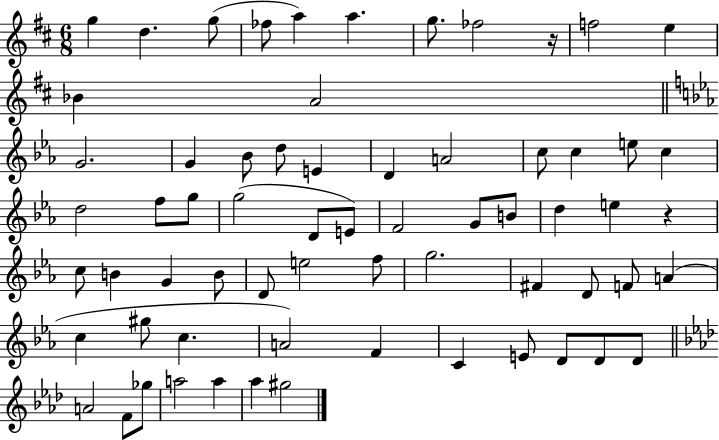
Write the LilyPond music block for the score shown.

{
  \clef treble
  \numericTimeSignature
  \time 6/8
  \key d \major
  g''4 d''4. g''8( | fes''8 a''4) a''4. | g''8. fes''2 r16 | f''2 e''4 | \break bes'4 a'2 | \bar "||" \break \key c \minor g'2. | g'4 bes'8 d''8 e'4 | d'4 a'2 | c''8 c''4 e''8 c''4 | \break d''2 f''8 g''8 | g''2( d'8 e'8) | f'2 g'8 b'8 | d''4 e''4 r4 | \break c''8 b'4 g'4 b'8 | d'8 e''2 f''8 | g''2. | fis'4 d'8 f'8 a'4( | \break c''4 gis''8 c''4. | a'2) f'4 | c'4 e'8 d'8 d'8 d'8 | \bar "||" \break \key f \minor a'2 f'8 ges''8 | a''2 a''4 | aes''4 gis''2 | \bar "|."
}